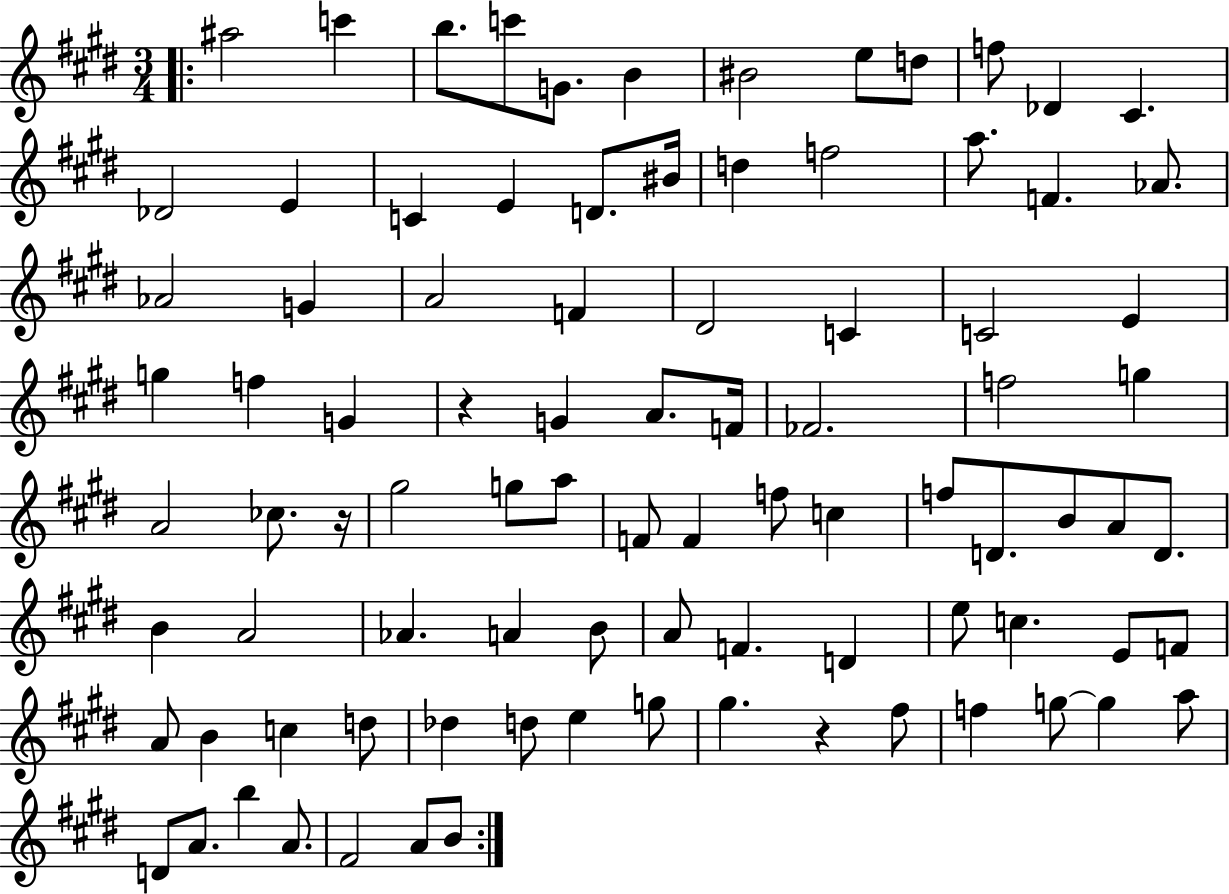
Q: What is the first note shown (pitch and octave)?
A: A#5